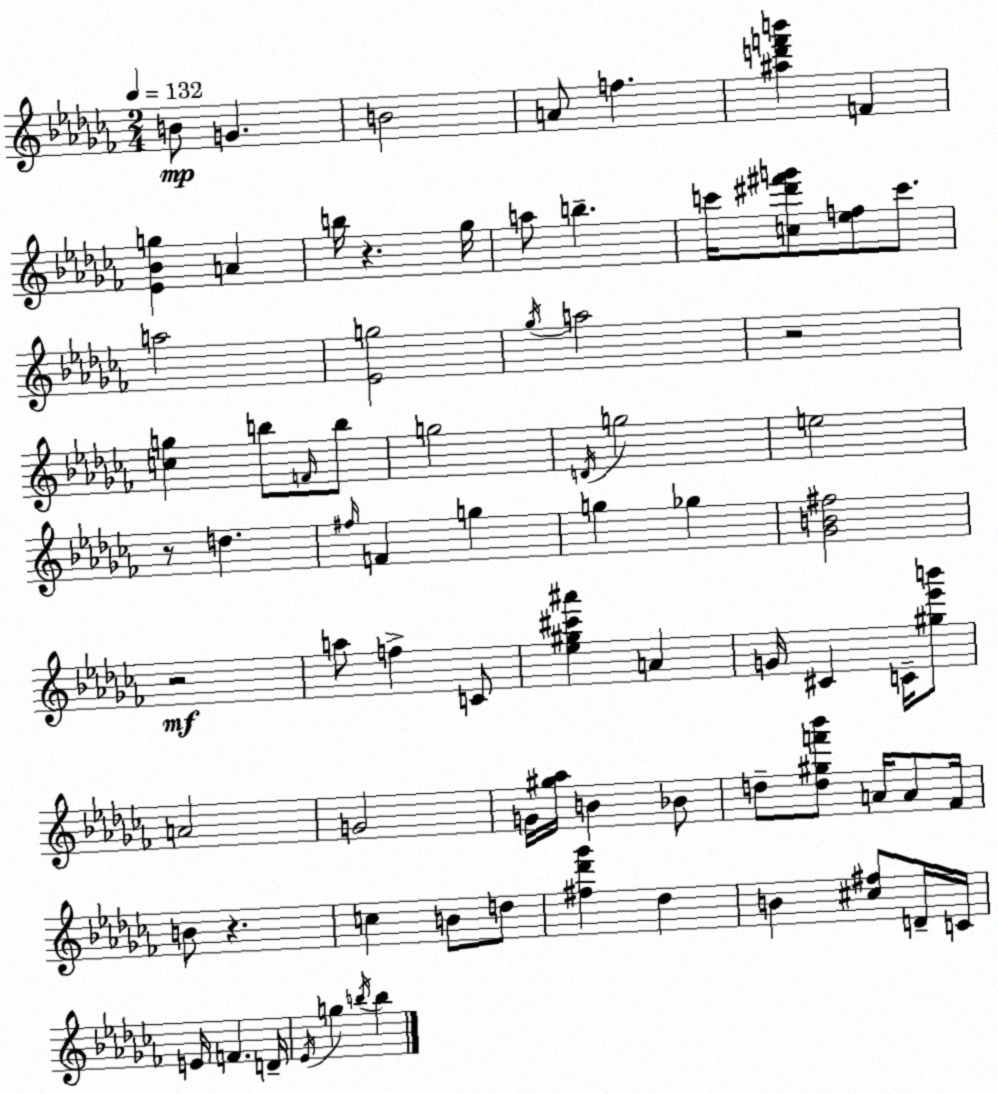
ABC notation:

X:1
T:
M:2/4
L:1/8
Q:1/4=132
K:Abm
!mp!=B =G3 | =B4 | =A =f3 | [^a=d'=f'=b']2 =F2 |
[EB=g]2 =A2 | =b/2 z3 g/2 | =a !tenuto!=b3 | =c'/2 [=c^d'^f'=g'] [e=f] =c'3/2 |
=a4 | [E=g]4 | {/g/2} =a4 | z4 |
[=c=g]2 =b {=F/2} =b | =g4 | {/=D/2} =g4 | =e4 |
z =d3 | {^f/2} =F2 =g2 | =g2 _g2 | [G=B^f]4 |
!mf!z4 | =a !accent!=f2 =C | [e^g^c'^a']2 =A2 | =G/2 ^C2 !tenuto!=C/2 [^ge'=b'] |
=A4 | =G4 | =G/2 [^ga]/2 =B2 _B | !tenuto!=d [=d^g=f'b'] =A/2 =A _F/2 |
=B z3 | =c2 =B =d | [^fd'g']2 d2 | =B2 [^c^f] !tenuto!=D/2 =C/2 |
=E/2 =F3 !tenuto!=D/2 | {/E/2} =g2 {/=b/2} =b2 |]